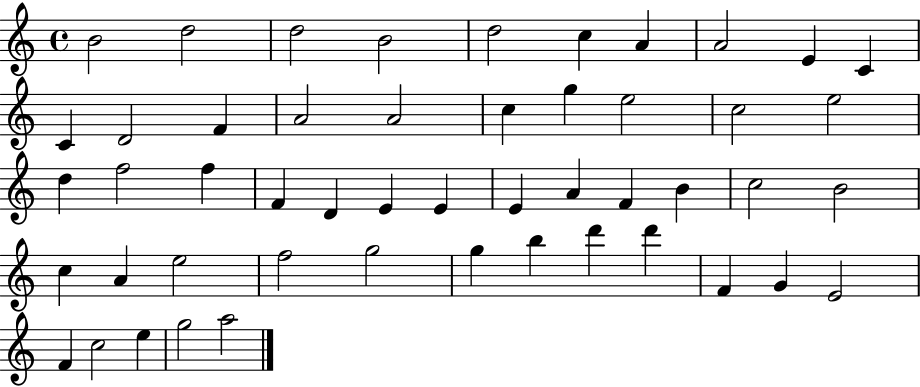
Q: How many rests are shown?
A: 0